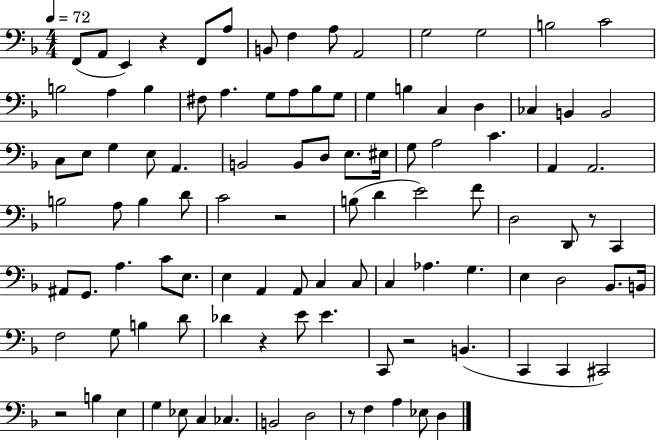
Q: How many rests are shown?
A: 7